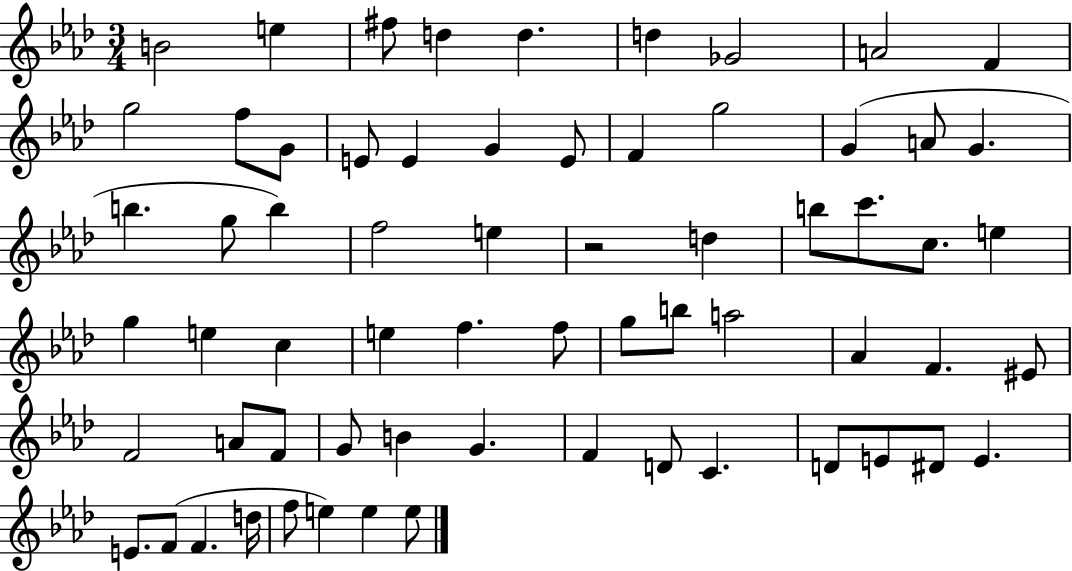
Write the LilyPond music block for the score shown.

{
  \clef treble
  \numericTimeSignature
  \time 3/4
  \key aes \major
  b'2 e''4 | fis''8 d''4 d''4. | d''4 ges'2 | a'2 f'4 | \break g''2 f''8 g'8 | e'8 e'4 g'4 e'8 | f'4 g''2 | g'4( a'8 g'4. | \break b''4. g''8 b''4) | f''2 e''4 | r2 d''4 | b''8 c'''8. c''8. e''4 | \break g''4 e''4 c''4 | e''4 f''4. f''8 | g''8 b''8 a''2 | aes'4 f'4. eis'8 | \break f'2 a'8 f'8 | g'8 b'4 g'4. | f'4 d'8 c'4. | d'8 e'8 dis'8 e'4. | \break e'8. f'8( f'4. d''16 | f''8 e''4) e''4 e''8 | \bar "|."
}